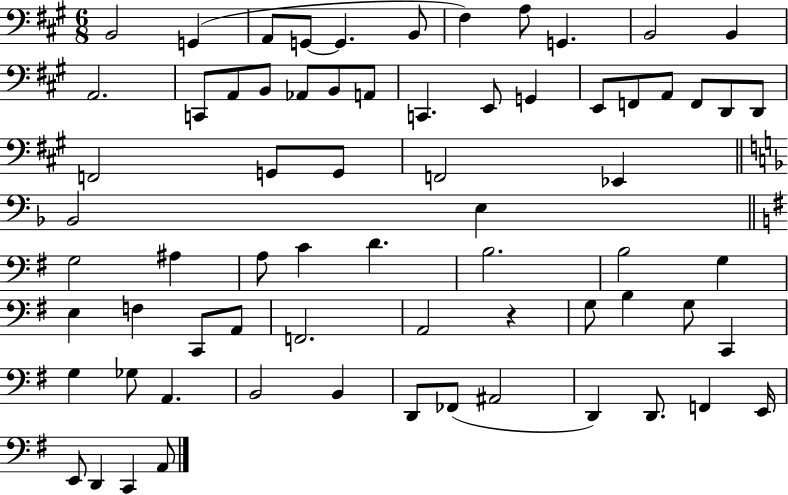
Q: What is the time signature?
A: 6/8